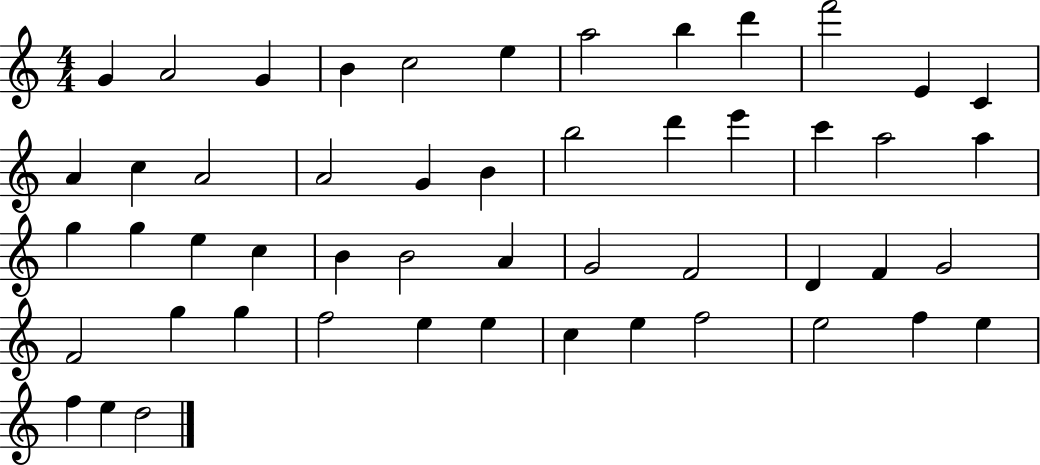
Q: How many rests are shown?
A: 0